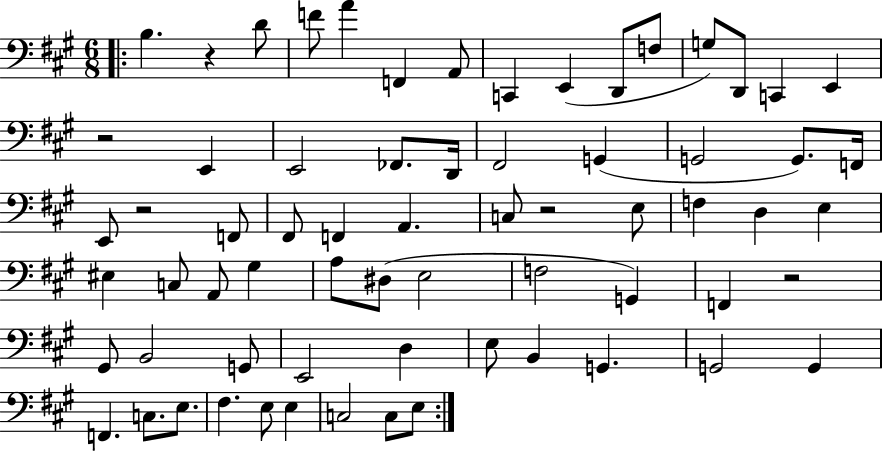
B3/q. R/q D4/e F4/e A4/q F2/q A2/e C2/q E2/q D2/e F3/e G3/e D2/e C2/q E2/q R/h E2/q E2/h Fb2/e. D2/s F#2/h G2/q G2/h G2/e. F2/s E2/e R/h F2/e F#2/e F2/q A2/q. C3/e R/h E3/e F3/q D3/q E3/q E#3/q C3/e A2/e G#3/q A3/e D#3/e E3/h F3/h G2/q F2/q R/h G#2/e B2/h G2/e E2/h D3/q E3/e B2/q G2/q. G2/h G2/q F2/q. C3/e. E3/e. F#3/q. E3/e E3/q C3/h C3/e E3/e